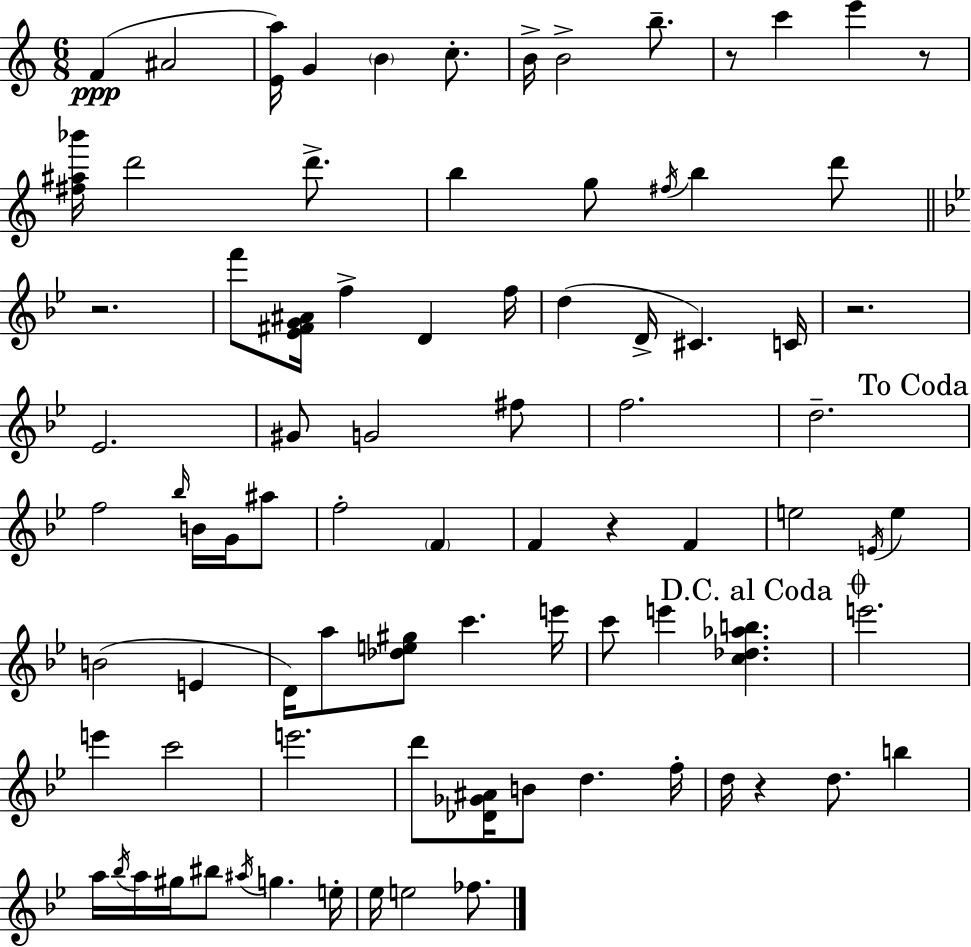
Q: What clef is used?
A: treble